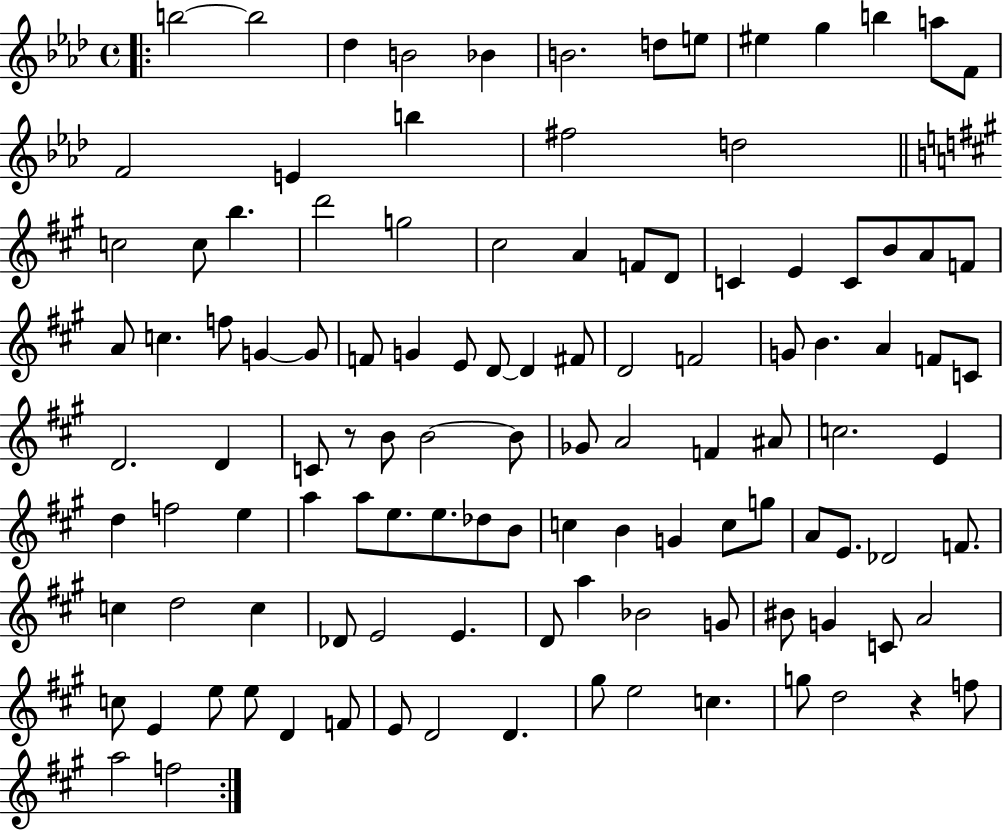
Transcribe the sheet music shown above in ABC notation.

X:1
T:
M:C
L:1/8
K:Ab
|: =b4- =b4 | d2 =B4 _B2 | =B6 =d =e | ^e2 g2 =b2 =a F |
F4 =E2 =b2 | ^f4 =d4 ||
K:A
=c4 =c b3 | d'4 =g4 | c4 A2 =F D | =C2 E2 =C B A =F |
A =c3 =f =G2- =G | =F =G2 E D- D2 ^F | D4 =F4 | =G B3 A2 =F =C |
D6 D2 | =C z B B4- B | _G A4 =F2 ^A | =c6 E2 |
d2 =f4 e2 | a2 a e3/2 e3/2 _d B | =c2 B2 =G2 =c =g | A E3/2 _D4 =F3/2 |
=c2 d4 =c2 | _D E4 E3 | D a2 _B4 =G | ^B =G2 =C A4 |
=c E2 e e D2 =F | E D4 D3 | g e4 =c3 | =g d4 z2 =f |
a4 =f4 :|